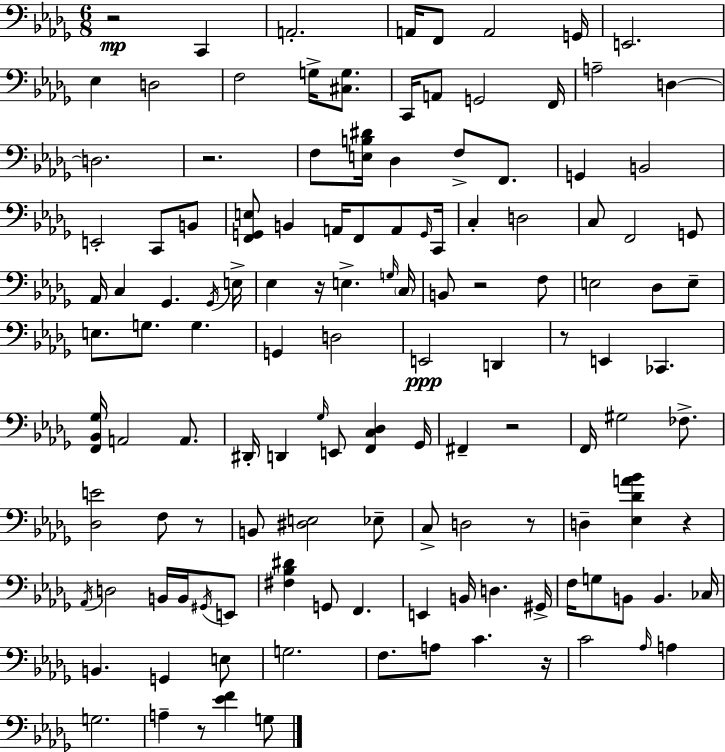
R/h C2/q A2/h. A2/s F2/e A2/h G2/s E2/h. Eb3/q D3/h F3/h G3/s [C#3,G3]/e. C2/s A2/e G2/h F2/s A3/h D3/q D3/h. R/h. F3/e [E3,B3,D#4]/s Db3/q F3/e F2/e. G2/q B2/h E2/h C2/e B2/e [F2,G2,E3]/e B2/q A2/s F2/e A2/e {G2/s} C2/s C3/q D3/h C3/e F2/h G2/e Ab2/s C3/q Gb2/q. {Gb2/s} E3/s Eb3/q R/s E3/q. {G3/s} C3/s B2/e R/h F3/e E3/h Db3/e E3/e E3/e. G3/e. G3/q. G2/q D3/h E2/h D2/q R/e E2/q Cb2/q. [F2,Bb2,Gb3]/s A2/h A2/e. D#2/s D2/q {Gb3/s} E2/e [F2,C3,Db3]/q Gb2/s F#2/q R/h F2/s G#3/h Fb3/e. [Db3,E4]/h F3/e R/e B2/e [D#3,E3]/h Eb3/e C3/e D3/h R/e D3/q [Eb3,Db4,A4,Bb4]/q R/q {Ab2/s} D3/h B2/s B2/s {G#2/s} E2/e [F#3,Bb3,D#4]/q G2/e F2/q. E2/q B2/s D3/q. G#2/s F3/s G3/e B2/e B2/q. Cb3/s B2/q. G2/q E3/e G3/h. F3/e. A3/e C4/q. R/s C4/h {Ab3/s} A3/q G3/h. A3/q R/e [Eb4,F4]/q G3/e